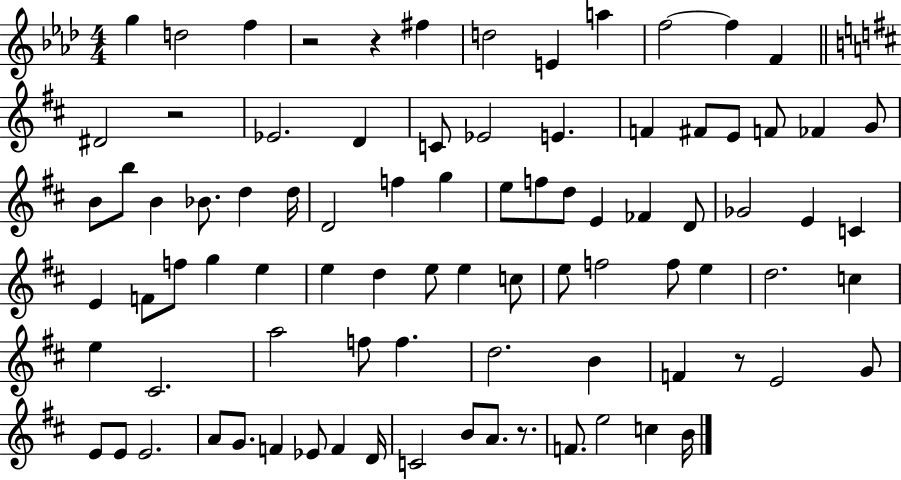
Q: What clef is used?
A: treble